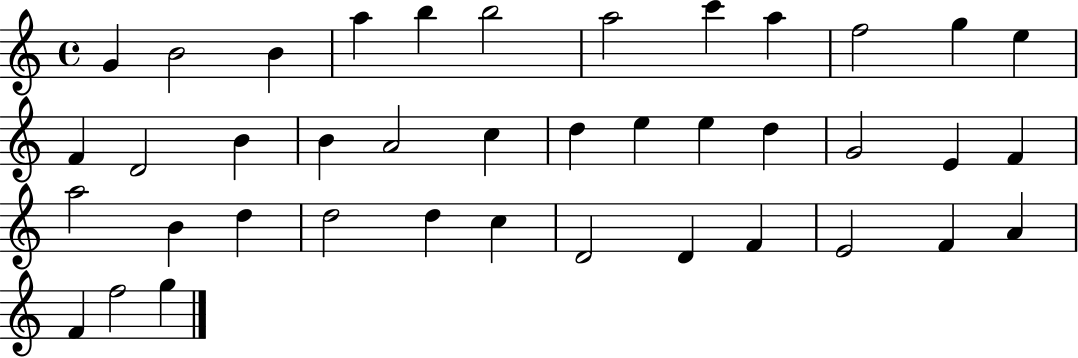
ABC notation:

X:1
T:
M:C
L:1/8
K:C
G2 B4 B2 | a2 b2 b4 | a4 c'2 a2 | f4 g2 e2 |
F2 D4 B2 | B2 A4 c2 | d2 e2 e2 d2 | G4 E2 F2 |
a4 B2 d2 | d4 d2 c2 | D4 D2 F2 | E4 F2 A2 |
F2 f4 g2 |]